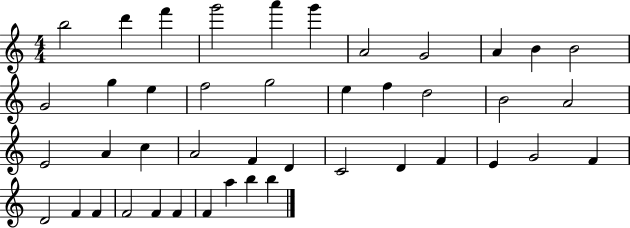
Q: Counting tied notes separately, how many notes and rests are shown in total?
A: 43